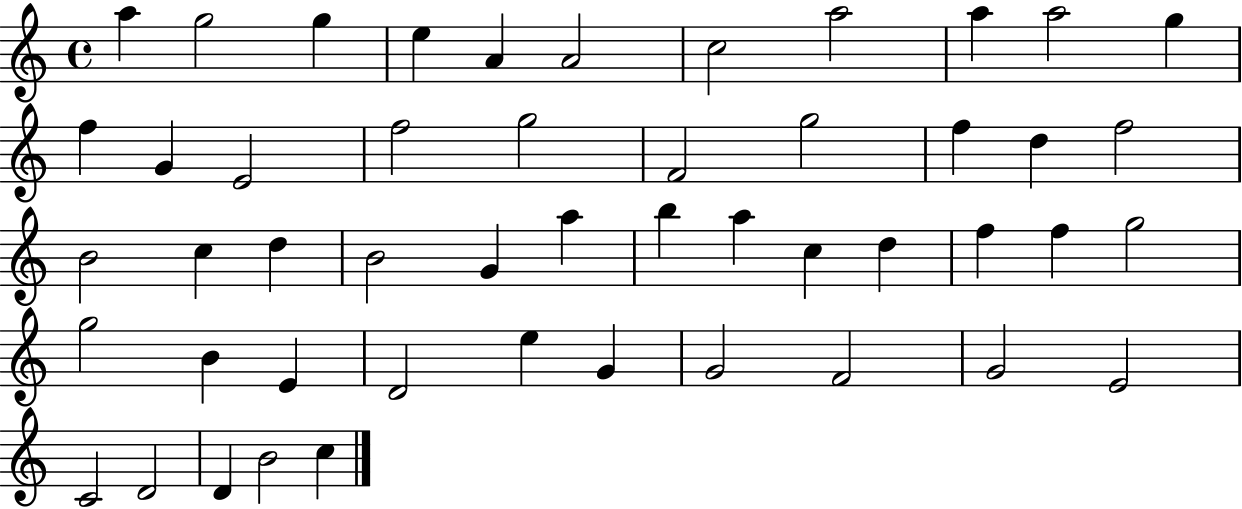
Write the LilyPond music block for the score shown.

{
  \clef treble
  \time 4/4
  \defaultTimeSignature
  \key c \major
  a''4 g''2 g''4 | e''4 a'4 a'2 | c''2 a''2 | a''4 a''2 g''4 | \break f''4 g'4 e'2 | f''2 g''2 | f'2 g''2 | f''4 d''4 f''2 | \break b'2 c''4 d''4 | b'2 g'4 a''4 | b''4 a''4 c''4 d''4 | f''4 f''4 g''2 | \break g''2 b'4 e'4 | d'2 e''4 g'4 | g'2 f'2 | g'2 e'2 | \break c'2 d'2 | d'4 b'2 c''4 | \bar "|."
}